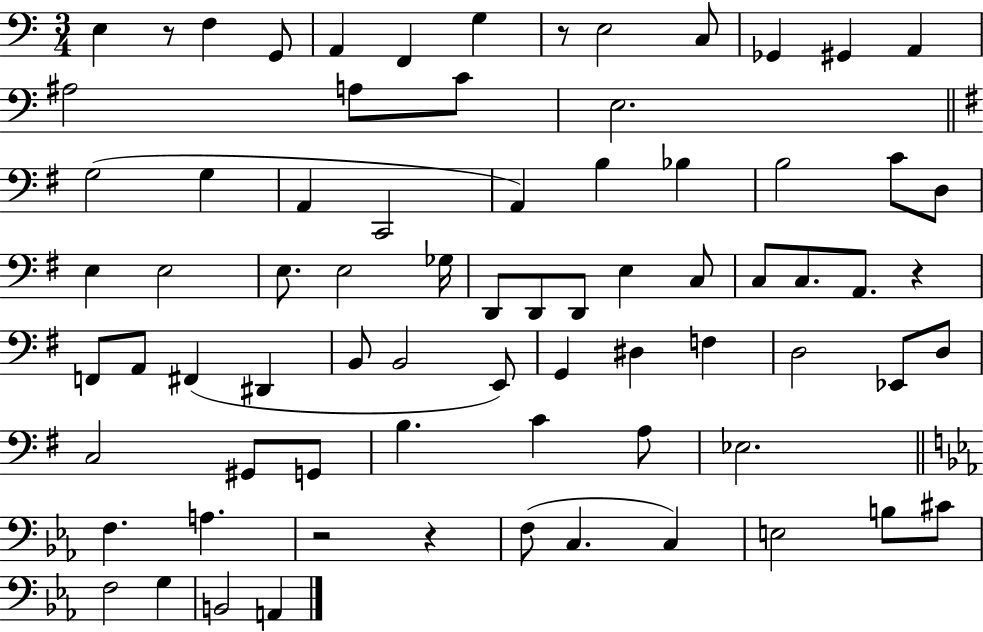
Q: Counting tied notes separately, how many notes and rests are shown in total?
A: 75